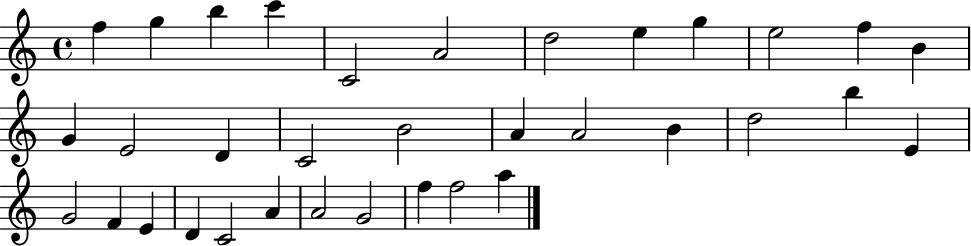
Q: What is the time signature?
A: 4/4